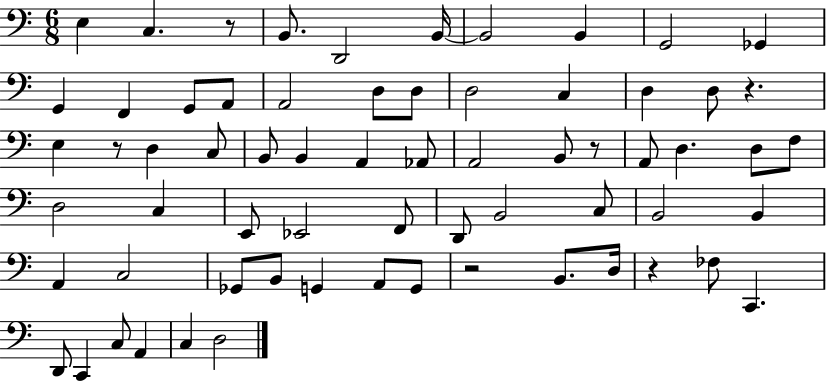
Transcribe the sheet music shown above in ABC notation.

X:1
T:
M:6/8
L:1/8
K:C clef=bass
E,2 C,3 z | B,,3/2 D,,4 B,,/2- | B,,4 B,,2 | G,,4 _G,,2 |
G,,2 F,,2 G,, A,, | A,,4 D, D, | D,4 C,2 | D,2 D, z3 |
E,2 z D,2 C, | B,, B,,2 A,,2 _A,, | A,,4 B,, z | A,, D,3 D, F, |
D,4 C,2 | E,, _E,,4 F,, | D,, B,,4 C, | B,,4 B,,2 |
A,,2 C,4 | _G,, B,, =G,,2 A,, =G,, | z4 B,,3/2 D,/2 | z2 _F, C,,3 |
D,, C,,2 C, A,,2 | C,2 D,4 |]